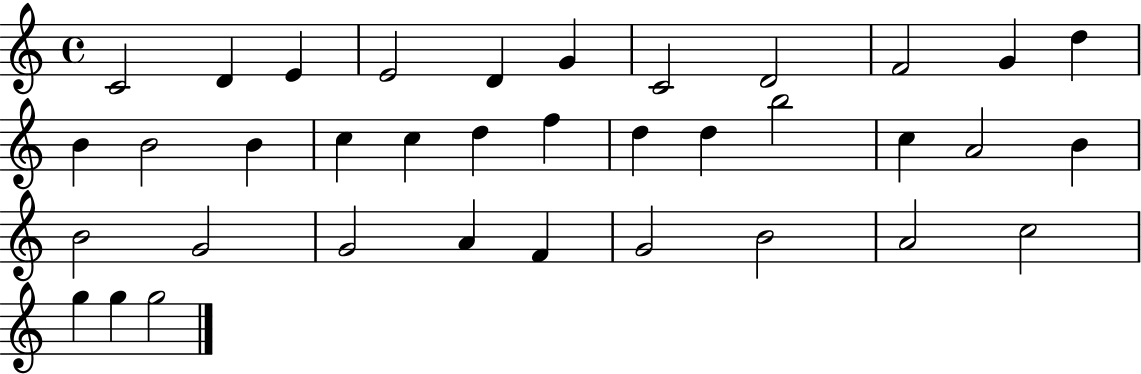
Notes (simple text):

C4/h D4/q E4/q E4/h D4/q G4/q C4/h D4/h F4/h G4/q D5/q B4/q B4/h B4/q C5/q C5/q D5/q F5/q D5/q D5/q B5/h C5/q A4/h B4/q B4/h G4/h G4/h A4/q F4/q G4/h B4/h A4/h C5/h G5/q G5/q G5/h